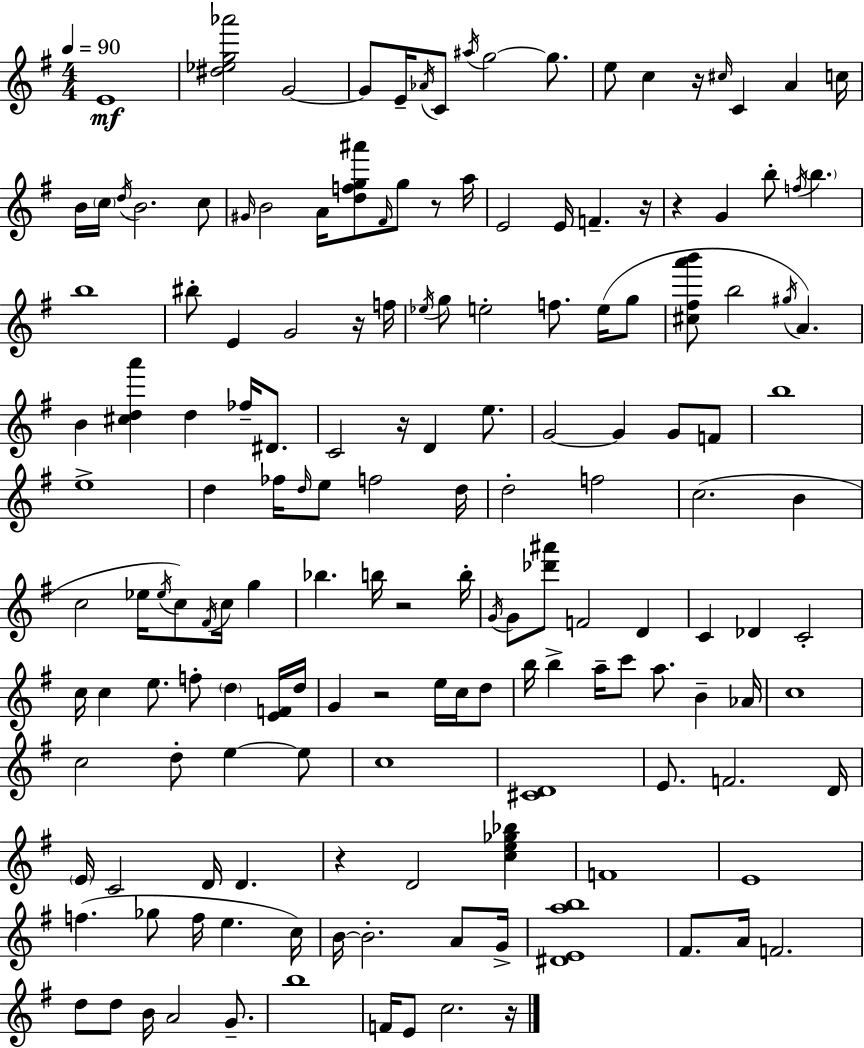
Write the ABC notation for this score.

X:1
T:
M:4/4
L:1/8
Q:1/4=90
K:Em
!mf!E8 | [^d_eg_a']4 G4- | G !tenuto!E/2 {/_A/2} C {/^a/2} g4- g3/2 | e c2 z/2 {^c/2} =C2 A2 =c/2 |
B/2 c/2 {/d/2} B6 c | {^G/2} B4 A/2 [d=f=g^a'] {^F/2} =g z =a/2 | E4 E/2 !tenuto!=F3 z/2 | z2 G2 .b {/=f/2} b3 |
b8 | .^b E2 G4 z/2 =f/2 | {/_e/2} g .=e4 =f3/2 (=e/2 g | [^cfa'b'] b4 {/^g/2} A3) |
B2 [^cda']2 d2 !tenuto!_f/2 ^D3/2 | C4 z/2 D2 e3/2 | G4- G2 G =F | b8 |
!accent!e8 | d2 _f/2 {d/2} e =f4 d/2 | .d4 =f4 | (c6 B2 |
c4 _e/2 {/_e/2} c) {/F/2} c/2 g2 | _b3 =b/2 z4 .=b/2 | {/G/2} G [_d'^a'] =F4 =D2 | C2 _D2 .C4 |
c/2 c2 e3/2 .=f d2 [E=F]/2 d/2 | G2 z4 e/2 c/2 d | b/2 !accent!b2 !tenuto!a/2 c' a3/2 !tenuto!B2 _A/2 | c8 |
c4 .d e2- e | c8 | [^CD]8 | E3/2 =F6 D/2 |
E/2 C4 D/2 D3 | z2 D4 [ce_g_b]2 | =F8 | E8 |
(=f3 _g =f/2 e3 c/2) | B/2- .B6 A !accent!G/2 | [^DEab]8 | F3/2 A/2 =F6 |
d d B/2 A4 !tenuto!G3/2 | b8 | =F/2 E c6 z/2 |]